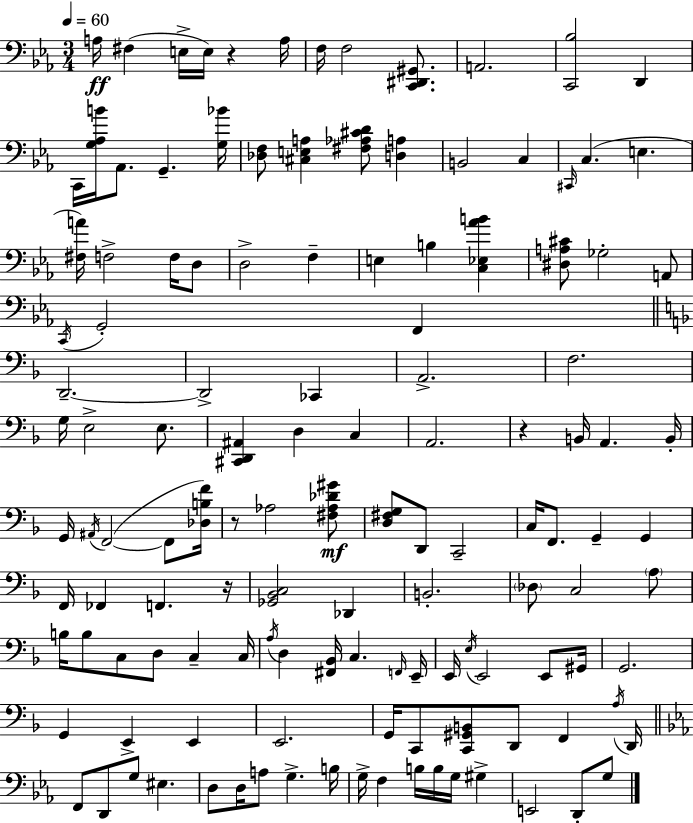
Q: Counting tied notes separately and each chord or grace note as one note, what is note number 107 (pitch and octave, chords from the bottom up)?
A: D2